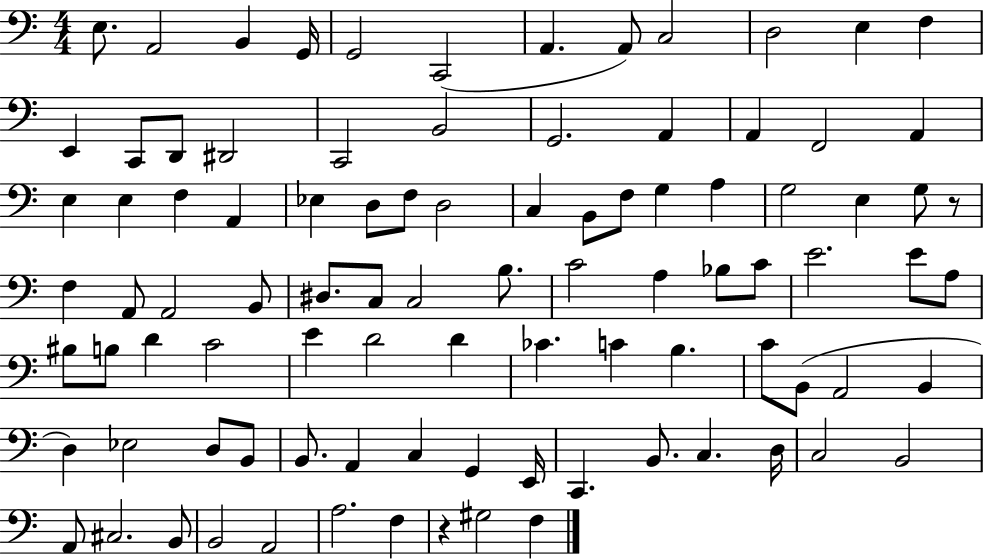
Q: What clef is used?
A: bass